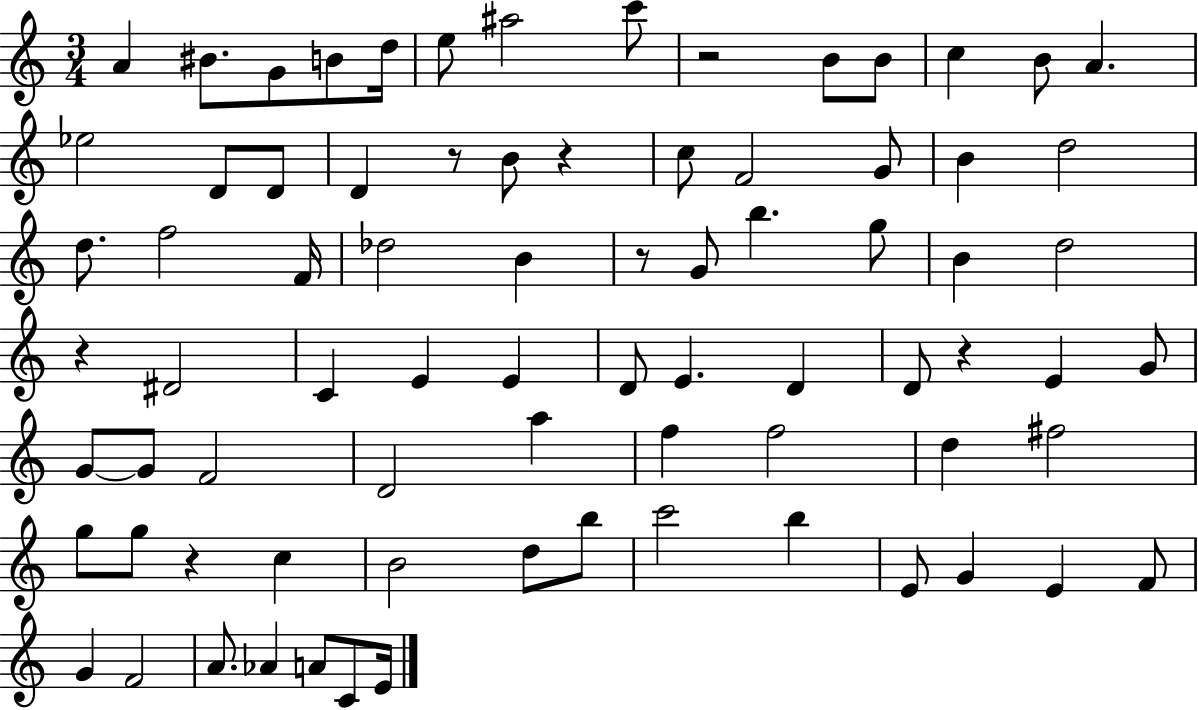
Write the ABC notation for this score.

X:1
T:
M:3/4
L:1/8
K:C
A2 ^B3/2 G =B d/2 | e ^a4 c' | z4 B B | c2 B A3 |
_e4 D D | D2 z B z2 | c F4 G | B2 d4 |
d3/2 f4 F/2 | _d4 B2 | z G b3 g | B2 d4 |
z2 ^D4 | C2 E2 E2 | D E3 D2 | D z2 E2 G |
G- G F4 | D4 a2 | f2 f4 | d2 ^f4 |
g g z2 c2 | B4 d b | c'4 b2 | E G2 E2 F |
G2 F4 | A3/2 _A2 =A C E/2 |]